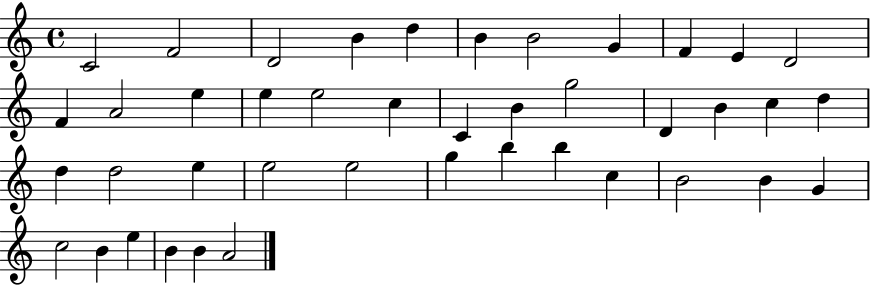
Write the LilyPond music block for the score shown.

{
  \clef treble
  \time 4/4
  \defaultTimeSignature
  \key c \major
  c'2 f'2 | d'2 b'4 d''4 | b'4 b'2 g'4 | f'4 e'4 d'2 | \break f'4 a'2 e''4 | e''4 e''2 c''4 | c'4 b'4 g''2 | d'4 b'4 c''4 d''4 | \break d''4 d''2 e''4 | e''2 e''2 | g''4 b''4 b''4 c''4 | b'2 b'4 g'4 | \break c''2 b'4 e''4 | b'4 b'4 a'2 | \bar "|."
}